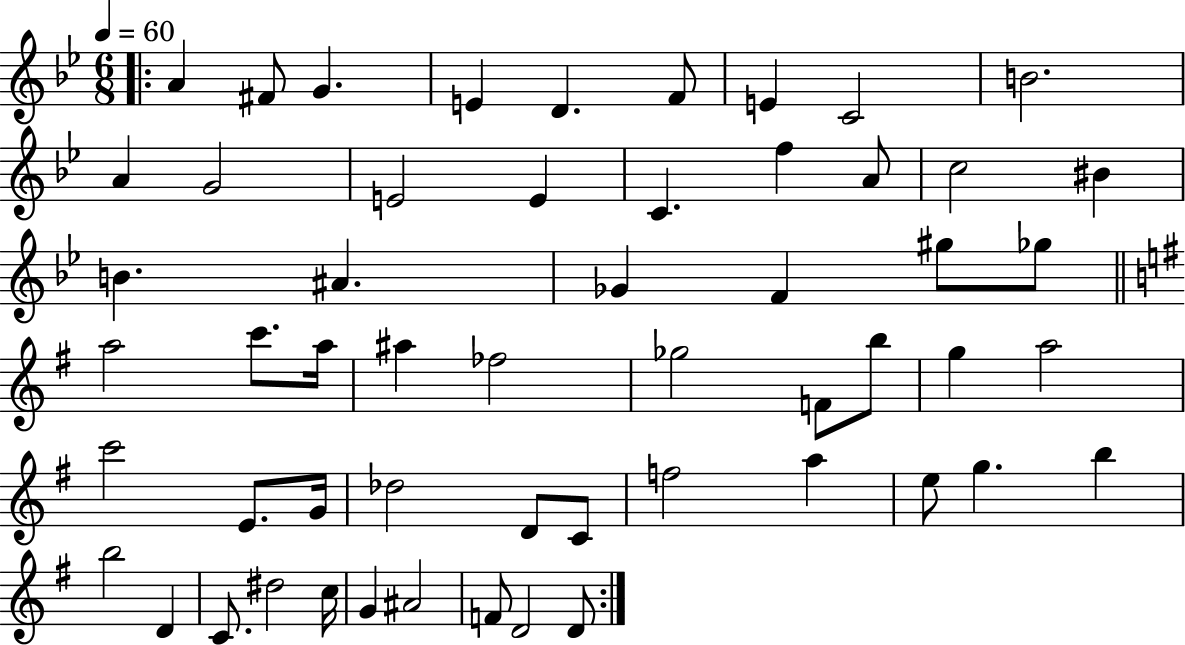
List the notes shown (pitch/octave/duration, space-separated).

A4/q F#4/e G4/q. E4/q D4/q. F4/e E4/q C4/h B4/h. A4/q G4/h E4/h E4/q C4/q. F5/q A4/e C5/h B#4/q B4/q. A#4/q. Gb4/q F4/q G#5/e Gb5/e A5/h C6/e. A5/s A#5/q Fb5/h Gb5/h F4/e B5/e G5/q A5/h C6/h E4/e. G4/s Db5/h D4/e C4/e F5/h A5/q E5/e G5/q. B5/q B5/h D4/q C4/e. D#5/h C5/s G4/q A#4/h F4/e D4/h D4/e